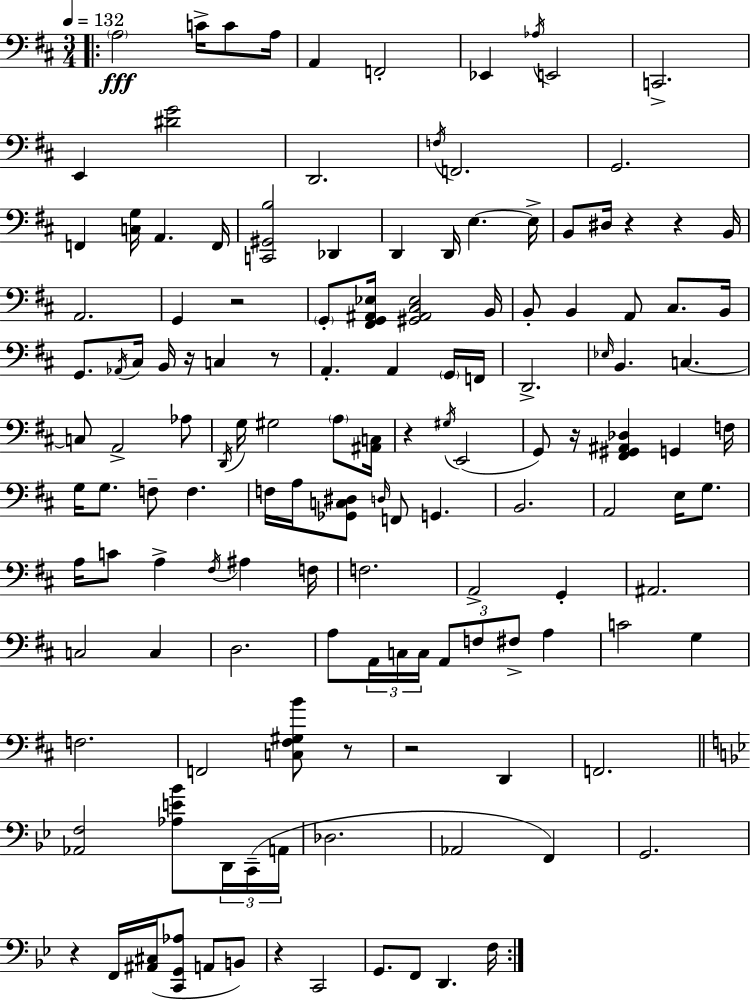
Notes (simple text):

A3/h C4/s C4/e A3/s A2/q F2/h Eb2/q {Ab3/s} E2/h C2/h. E2/q [D#4,G4]/h D2/h. {F3/s} F2/h. G2/h. F2/q [C3,G3]/s A2/q. F2/s [C2,G#2,B3]/h Db2/q D2/q D2/s E3/q. E3/s B2/e D#3/s R/q R/q B2/s A2/h. G2/q R/h G2/e [F#2,G2,A#2,Eb3]/s [G#2,A#2,C#3,Eb3]/h B2/s B2/e B2/q A2/e C#3/e. B2/s G2/e. {Ab2/s} C#3/s B2/s R/s C3/q R/e A2/q. A2/q G2/s F2/s D2/h. {Eb3/s} B2/q. C3/q. C3/e A2/h Ab3/e {D2/s} G3/s G#3/h A3/e [A#2,C3]/s R/q {G#3/s} E2/h G2/e R/s [F#2,G#2,A#2,Db3]/q G2/q F3/s G3/s G3/e. F3/e F3/q. F3/s A3/s [Gb2,C3,D#3]/e {D3/s} F2/e G2/q. B2/h. A2/h E3/s G3/e. A3/s C4/e A3/q {F#3/s} A#3/q F3/s F3/h. A2/h G2/q A#2/h. C3/h C3/q D3/h. A3/e 3(A2/s C3/s C3/s) 3(A2/e F3/e F#3/e) A3/q C4/h G3/q F3/h. F2/h [C3,F#3,G#3,B4]/e R/e R/h D2/q F2/h. [Ab2,F3]/h [Ab3,E4,Bb4]/e 3(D2/s C2/s A2/s) Db3/h. Ab2/h F2/q G2/h. R/q F2/s [A#2,C#3]/s [C2,G2,Ab3]/e A2/e B2/e R/q C2/h G2/e. F2/e D2/q. F3/s